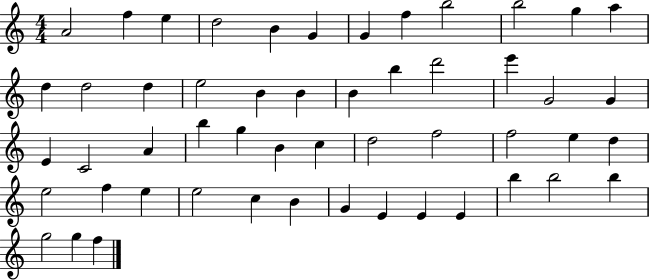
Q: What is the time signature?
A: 4/4